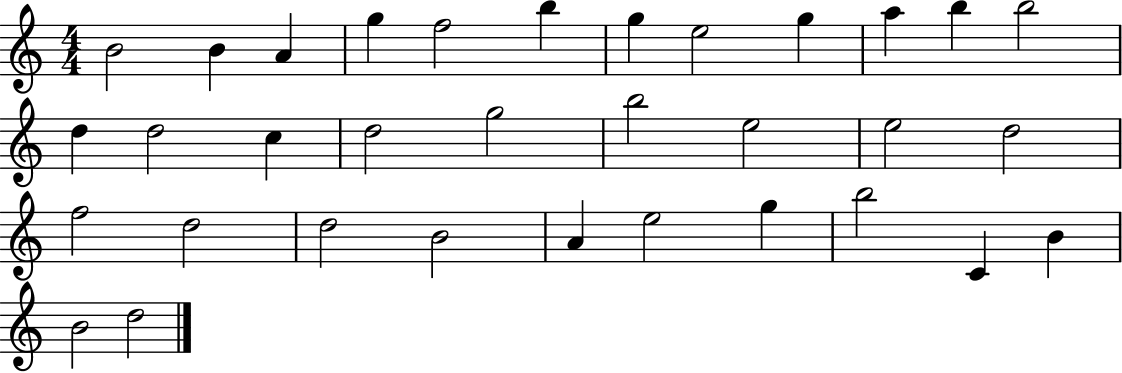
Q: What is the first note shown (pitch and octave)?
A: B4